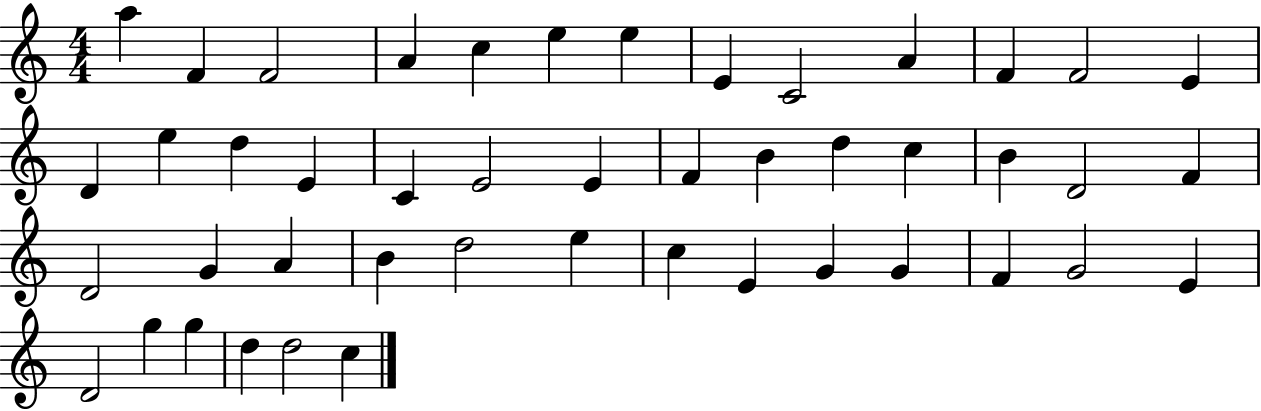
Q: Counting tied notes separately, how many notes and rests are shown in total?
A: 46